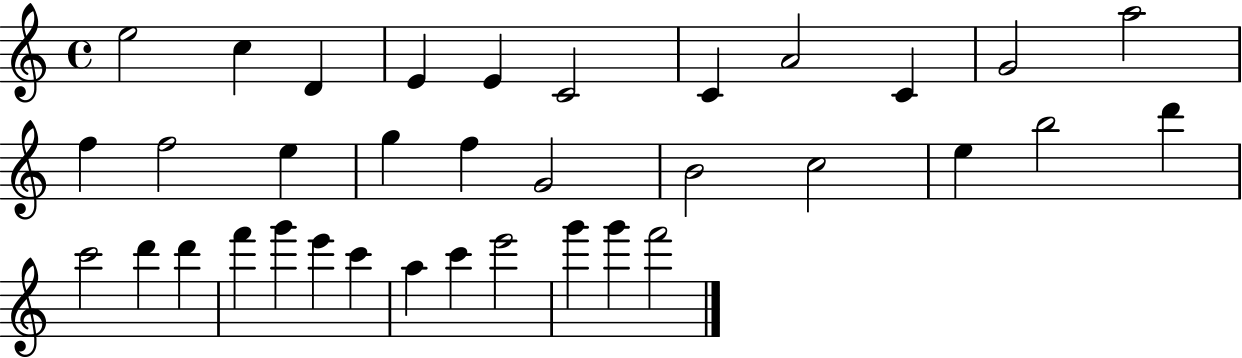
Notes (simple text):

E5/h C5/q D4/q E4/q E4/q C4/h C4/q A4/h C4/q G4/h A5/h F5/q F5/h E5/q G5/q F5/q G4/h B4/h C5/h E5/q B5/h D6/q C6/h D6/q D6/q F6/q G6/q E6/q C6/q A5/q C6/q E6/h G6/q G6/q F6/h